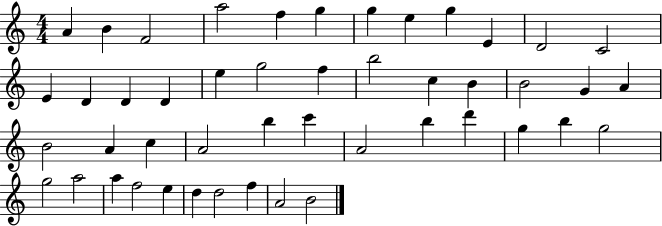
A4/q B4/q F4/h A5/h F5/q G5/q G5/q E5/q G5/q E4/q D4/h C4/h E4/q D4/q D4/q D4/q E5/q G5/h F5/q B5/h C5/q B4/q B4/h G4/q A4/q B4/h A4/q C5/q A4/h B5/q C6/q A4/h B5/q D6/q G5/q B5/q G5/h G5/h A5/h A5/q F5/h E5/q D5/q D5/h F5/q A4/h B4/h